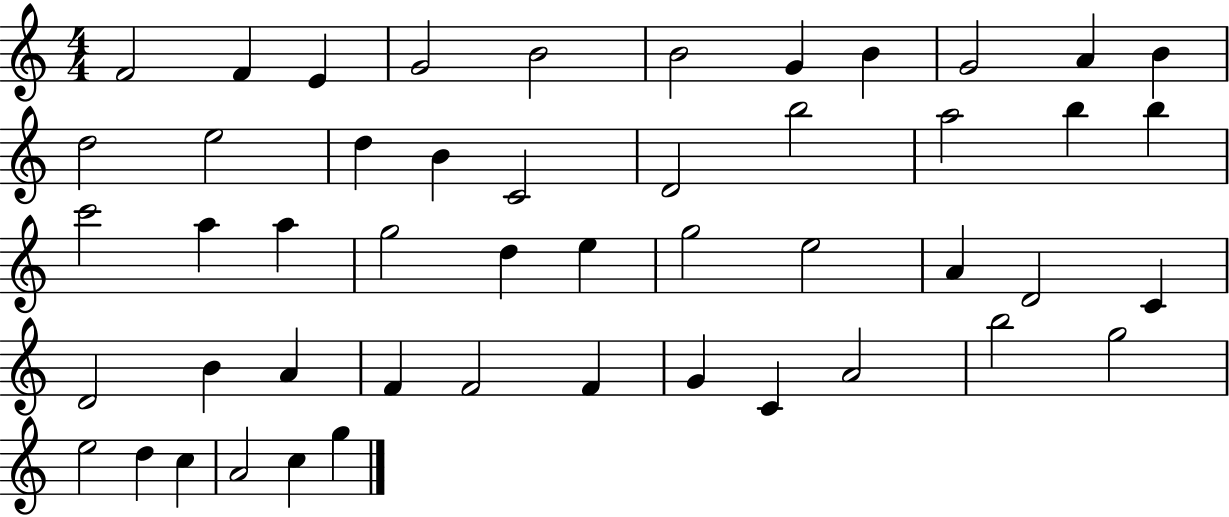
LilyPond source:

{
  \clef treble
  \numericTimeSignature
  \time 4/4
  \key c \major
  f'2 f'4 e'4 | g'2 b'2 | b'2 g'4 b'4 | g'2 a'4 b'4 | \break d''2 e''2 | d''4 b'4 c'2 | d'2 b''2 | a''2 b''4 b''4 | \break c'''2 a''4 a''4 | g''2 d''4 e''4 | g''2 e''2 | a'4 d'2 c'4 | \break d'2 b'4 a'4 | f'4 f'2 f'4 | g'4 c'4 a'2 | b''2 g''2 | \break e''2 d''4 c''4 | a'2 c''4 g''4 | \bar "|."
}